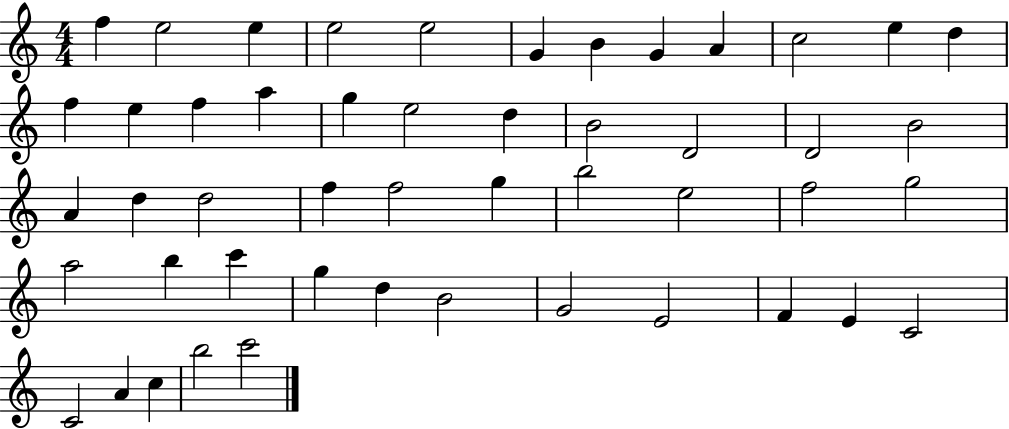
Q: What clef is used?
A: treble